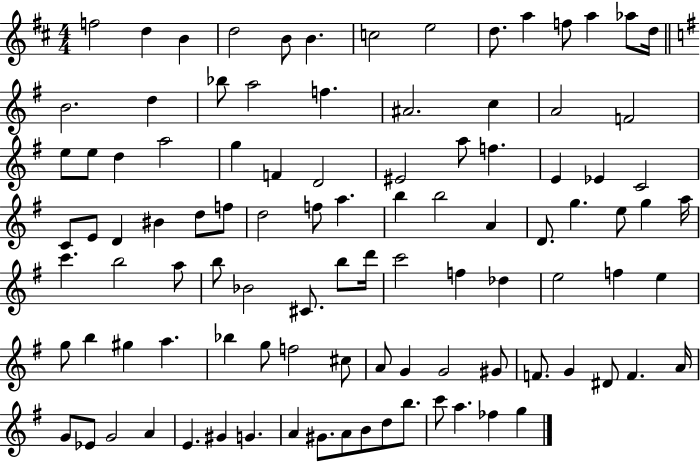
X:1
T:
M:4/4
L:1/8
K:D
=f4 d2 B2 | d4 B B3 | =c4 e4 | d3/2 a2 =f a2 _a d/2 ||
K:G
B6 d2 | _b a4 =f3 | ^A6 c2 | A4 =F4 |
e e d2 a4 | g2 =F2 D4 | ^E4 a =f3 | E2 _E2 C4 |
C E D2 ^B2 d =f | d4 =f a3 | b2 b4 A2 | D3/2 g3 e g2 a/2 |
c'3 b4 a | b _B4 ^C3/2 =b d'/2 | c'4 =f2 _d2 | e4 =f2 e2 |
g b2 ^g2 a3 | _b2 g =f4 ^c | A G2 G4 ^G | =F3/2 G2 ^D =F3 A/2 |
G _E G4 A2 | E3 ^G2 =G3 | A2 ^G3/2 A B d b3/2 | c' a3 _f2 g2 |]